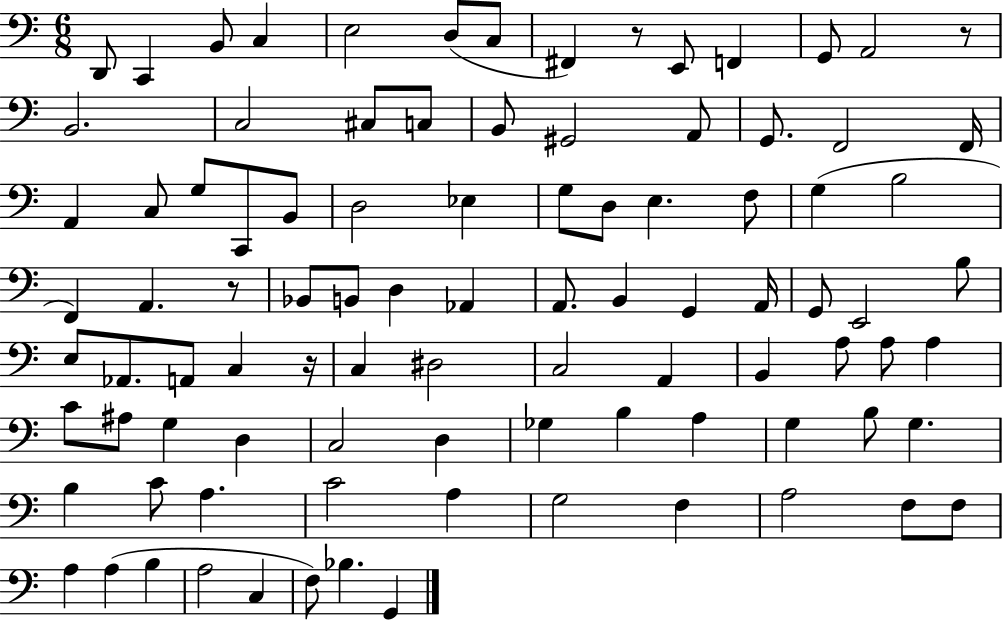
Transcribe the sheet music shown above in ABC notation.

X:1
T:
M:6/8
L:1/8
K:C clef=bass
D,, C,,2 B,, C,2 | E,4 (D, C, | ^F,,2) z E,, =F,,2 | G,, A,,4 z |
B,,6 | C,4 ^C, =C, | B,, ^G,,4 A,, | G,,3/2 F,,4 F,,/2 |
A,,2 C, G, C,, B,, | D,4 _E,2 | G, D, E,3 F, | (G,2 B,4 |
F,,2) A,,3 z | _B,, =B,, D,2 _A,,2 | A,,3/2 B,,2 G,,2 A,,/2 | G,, E,,4 B, |
E, _A,,3/2 =A,, C,2 z/2 | C,2 ^D,4 | C,4 A,,2 | B,,2 A, A, A,2 |
C ^A, G,2 D,2 | C,4 D,2 | _G,2 B,2 A,2 | G,2 B, G,3 |
B,2 C A,3 | C4 A,2 | G,4 F,2 | A,4 F, F, |
A,2 (A,2 B,2 | A,4 C,2 | F,) _B,3 G,,2 |]